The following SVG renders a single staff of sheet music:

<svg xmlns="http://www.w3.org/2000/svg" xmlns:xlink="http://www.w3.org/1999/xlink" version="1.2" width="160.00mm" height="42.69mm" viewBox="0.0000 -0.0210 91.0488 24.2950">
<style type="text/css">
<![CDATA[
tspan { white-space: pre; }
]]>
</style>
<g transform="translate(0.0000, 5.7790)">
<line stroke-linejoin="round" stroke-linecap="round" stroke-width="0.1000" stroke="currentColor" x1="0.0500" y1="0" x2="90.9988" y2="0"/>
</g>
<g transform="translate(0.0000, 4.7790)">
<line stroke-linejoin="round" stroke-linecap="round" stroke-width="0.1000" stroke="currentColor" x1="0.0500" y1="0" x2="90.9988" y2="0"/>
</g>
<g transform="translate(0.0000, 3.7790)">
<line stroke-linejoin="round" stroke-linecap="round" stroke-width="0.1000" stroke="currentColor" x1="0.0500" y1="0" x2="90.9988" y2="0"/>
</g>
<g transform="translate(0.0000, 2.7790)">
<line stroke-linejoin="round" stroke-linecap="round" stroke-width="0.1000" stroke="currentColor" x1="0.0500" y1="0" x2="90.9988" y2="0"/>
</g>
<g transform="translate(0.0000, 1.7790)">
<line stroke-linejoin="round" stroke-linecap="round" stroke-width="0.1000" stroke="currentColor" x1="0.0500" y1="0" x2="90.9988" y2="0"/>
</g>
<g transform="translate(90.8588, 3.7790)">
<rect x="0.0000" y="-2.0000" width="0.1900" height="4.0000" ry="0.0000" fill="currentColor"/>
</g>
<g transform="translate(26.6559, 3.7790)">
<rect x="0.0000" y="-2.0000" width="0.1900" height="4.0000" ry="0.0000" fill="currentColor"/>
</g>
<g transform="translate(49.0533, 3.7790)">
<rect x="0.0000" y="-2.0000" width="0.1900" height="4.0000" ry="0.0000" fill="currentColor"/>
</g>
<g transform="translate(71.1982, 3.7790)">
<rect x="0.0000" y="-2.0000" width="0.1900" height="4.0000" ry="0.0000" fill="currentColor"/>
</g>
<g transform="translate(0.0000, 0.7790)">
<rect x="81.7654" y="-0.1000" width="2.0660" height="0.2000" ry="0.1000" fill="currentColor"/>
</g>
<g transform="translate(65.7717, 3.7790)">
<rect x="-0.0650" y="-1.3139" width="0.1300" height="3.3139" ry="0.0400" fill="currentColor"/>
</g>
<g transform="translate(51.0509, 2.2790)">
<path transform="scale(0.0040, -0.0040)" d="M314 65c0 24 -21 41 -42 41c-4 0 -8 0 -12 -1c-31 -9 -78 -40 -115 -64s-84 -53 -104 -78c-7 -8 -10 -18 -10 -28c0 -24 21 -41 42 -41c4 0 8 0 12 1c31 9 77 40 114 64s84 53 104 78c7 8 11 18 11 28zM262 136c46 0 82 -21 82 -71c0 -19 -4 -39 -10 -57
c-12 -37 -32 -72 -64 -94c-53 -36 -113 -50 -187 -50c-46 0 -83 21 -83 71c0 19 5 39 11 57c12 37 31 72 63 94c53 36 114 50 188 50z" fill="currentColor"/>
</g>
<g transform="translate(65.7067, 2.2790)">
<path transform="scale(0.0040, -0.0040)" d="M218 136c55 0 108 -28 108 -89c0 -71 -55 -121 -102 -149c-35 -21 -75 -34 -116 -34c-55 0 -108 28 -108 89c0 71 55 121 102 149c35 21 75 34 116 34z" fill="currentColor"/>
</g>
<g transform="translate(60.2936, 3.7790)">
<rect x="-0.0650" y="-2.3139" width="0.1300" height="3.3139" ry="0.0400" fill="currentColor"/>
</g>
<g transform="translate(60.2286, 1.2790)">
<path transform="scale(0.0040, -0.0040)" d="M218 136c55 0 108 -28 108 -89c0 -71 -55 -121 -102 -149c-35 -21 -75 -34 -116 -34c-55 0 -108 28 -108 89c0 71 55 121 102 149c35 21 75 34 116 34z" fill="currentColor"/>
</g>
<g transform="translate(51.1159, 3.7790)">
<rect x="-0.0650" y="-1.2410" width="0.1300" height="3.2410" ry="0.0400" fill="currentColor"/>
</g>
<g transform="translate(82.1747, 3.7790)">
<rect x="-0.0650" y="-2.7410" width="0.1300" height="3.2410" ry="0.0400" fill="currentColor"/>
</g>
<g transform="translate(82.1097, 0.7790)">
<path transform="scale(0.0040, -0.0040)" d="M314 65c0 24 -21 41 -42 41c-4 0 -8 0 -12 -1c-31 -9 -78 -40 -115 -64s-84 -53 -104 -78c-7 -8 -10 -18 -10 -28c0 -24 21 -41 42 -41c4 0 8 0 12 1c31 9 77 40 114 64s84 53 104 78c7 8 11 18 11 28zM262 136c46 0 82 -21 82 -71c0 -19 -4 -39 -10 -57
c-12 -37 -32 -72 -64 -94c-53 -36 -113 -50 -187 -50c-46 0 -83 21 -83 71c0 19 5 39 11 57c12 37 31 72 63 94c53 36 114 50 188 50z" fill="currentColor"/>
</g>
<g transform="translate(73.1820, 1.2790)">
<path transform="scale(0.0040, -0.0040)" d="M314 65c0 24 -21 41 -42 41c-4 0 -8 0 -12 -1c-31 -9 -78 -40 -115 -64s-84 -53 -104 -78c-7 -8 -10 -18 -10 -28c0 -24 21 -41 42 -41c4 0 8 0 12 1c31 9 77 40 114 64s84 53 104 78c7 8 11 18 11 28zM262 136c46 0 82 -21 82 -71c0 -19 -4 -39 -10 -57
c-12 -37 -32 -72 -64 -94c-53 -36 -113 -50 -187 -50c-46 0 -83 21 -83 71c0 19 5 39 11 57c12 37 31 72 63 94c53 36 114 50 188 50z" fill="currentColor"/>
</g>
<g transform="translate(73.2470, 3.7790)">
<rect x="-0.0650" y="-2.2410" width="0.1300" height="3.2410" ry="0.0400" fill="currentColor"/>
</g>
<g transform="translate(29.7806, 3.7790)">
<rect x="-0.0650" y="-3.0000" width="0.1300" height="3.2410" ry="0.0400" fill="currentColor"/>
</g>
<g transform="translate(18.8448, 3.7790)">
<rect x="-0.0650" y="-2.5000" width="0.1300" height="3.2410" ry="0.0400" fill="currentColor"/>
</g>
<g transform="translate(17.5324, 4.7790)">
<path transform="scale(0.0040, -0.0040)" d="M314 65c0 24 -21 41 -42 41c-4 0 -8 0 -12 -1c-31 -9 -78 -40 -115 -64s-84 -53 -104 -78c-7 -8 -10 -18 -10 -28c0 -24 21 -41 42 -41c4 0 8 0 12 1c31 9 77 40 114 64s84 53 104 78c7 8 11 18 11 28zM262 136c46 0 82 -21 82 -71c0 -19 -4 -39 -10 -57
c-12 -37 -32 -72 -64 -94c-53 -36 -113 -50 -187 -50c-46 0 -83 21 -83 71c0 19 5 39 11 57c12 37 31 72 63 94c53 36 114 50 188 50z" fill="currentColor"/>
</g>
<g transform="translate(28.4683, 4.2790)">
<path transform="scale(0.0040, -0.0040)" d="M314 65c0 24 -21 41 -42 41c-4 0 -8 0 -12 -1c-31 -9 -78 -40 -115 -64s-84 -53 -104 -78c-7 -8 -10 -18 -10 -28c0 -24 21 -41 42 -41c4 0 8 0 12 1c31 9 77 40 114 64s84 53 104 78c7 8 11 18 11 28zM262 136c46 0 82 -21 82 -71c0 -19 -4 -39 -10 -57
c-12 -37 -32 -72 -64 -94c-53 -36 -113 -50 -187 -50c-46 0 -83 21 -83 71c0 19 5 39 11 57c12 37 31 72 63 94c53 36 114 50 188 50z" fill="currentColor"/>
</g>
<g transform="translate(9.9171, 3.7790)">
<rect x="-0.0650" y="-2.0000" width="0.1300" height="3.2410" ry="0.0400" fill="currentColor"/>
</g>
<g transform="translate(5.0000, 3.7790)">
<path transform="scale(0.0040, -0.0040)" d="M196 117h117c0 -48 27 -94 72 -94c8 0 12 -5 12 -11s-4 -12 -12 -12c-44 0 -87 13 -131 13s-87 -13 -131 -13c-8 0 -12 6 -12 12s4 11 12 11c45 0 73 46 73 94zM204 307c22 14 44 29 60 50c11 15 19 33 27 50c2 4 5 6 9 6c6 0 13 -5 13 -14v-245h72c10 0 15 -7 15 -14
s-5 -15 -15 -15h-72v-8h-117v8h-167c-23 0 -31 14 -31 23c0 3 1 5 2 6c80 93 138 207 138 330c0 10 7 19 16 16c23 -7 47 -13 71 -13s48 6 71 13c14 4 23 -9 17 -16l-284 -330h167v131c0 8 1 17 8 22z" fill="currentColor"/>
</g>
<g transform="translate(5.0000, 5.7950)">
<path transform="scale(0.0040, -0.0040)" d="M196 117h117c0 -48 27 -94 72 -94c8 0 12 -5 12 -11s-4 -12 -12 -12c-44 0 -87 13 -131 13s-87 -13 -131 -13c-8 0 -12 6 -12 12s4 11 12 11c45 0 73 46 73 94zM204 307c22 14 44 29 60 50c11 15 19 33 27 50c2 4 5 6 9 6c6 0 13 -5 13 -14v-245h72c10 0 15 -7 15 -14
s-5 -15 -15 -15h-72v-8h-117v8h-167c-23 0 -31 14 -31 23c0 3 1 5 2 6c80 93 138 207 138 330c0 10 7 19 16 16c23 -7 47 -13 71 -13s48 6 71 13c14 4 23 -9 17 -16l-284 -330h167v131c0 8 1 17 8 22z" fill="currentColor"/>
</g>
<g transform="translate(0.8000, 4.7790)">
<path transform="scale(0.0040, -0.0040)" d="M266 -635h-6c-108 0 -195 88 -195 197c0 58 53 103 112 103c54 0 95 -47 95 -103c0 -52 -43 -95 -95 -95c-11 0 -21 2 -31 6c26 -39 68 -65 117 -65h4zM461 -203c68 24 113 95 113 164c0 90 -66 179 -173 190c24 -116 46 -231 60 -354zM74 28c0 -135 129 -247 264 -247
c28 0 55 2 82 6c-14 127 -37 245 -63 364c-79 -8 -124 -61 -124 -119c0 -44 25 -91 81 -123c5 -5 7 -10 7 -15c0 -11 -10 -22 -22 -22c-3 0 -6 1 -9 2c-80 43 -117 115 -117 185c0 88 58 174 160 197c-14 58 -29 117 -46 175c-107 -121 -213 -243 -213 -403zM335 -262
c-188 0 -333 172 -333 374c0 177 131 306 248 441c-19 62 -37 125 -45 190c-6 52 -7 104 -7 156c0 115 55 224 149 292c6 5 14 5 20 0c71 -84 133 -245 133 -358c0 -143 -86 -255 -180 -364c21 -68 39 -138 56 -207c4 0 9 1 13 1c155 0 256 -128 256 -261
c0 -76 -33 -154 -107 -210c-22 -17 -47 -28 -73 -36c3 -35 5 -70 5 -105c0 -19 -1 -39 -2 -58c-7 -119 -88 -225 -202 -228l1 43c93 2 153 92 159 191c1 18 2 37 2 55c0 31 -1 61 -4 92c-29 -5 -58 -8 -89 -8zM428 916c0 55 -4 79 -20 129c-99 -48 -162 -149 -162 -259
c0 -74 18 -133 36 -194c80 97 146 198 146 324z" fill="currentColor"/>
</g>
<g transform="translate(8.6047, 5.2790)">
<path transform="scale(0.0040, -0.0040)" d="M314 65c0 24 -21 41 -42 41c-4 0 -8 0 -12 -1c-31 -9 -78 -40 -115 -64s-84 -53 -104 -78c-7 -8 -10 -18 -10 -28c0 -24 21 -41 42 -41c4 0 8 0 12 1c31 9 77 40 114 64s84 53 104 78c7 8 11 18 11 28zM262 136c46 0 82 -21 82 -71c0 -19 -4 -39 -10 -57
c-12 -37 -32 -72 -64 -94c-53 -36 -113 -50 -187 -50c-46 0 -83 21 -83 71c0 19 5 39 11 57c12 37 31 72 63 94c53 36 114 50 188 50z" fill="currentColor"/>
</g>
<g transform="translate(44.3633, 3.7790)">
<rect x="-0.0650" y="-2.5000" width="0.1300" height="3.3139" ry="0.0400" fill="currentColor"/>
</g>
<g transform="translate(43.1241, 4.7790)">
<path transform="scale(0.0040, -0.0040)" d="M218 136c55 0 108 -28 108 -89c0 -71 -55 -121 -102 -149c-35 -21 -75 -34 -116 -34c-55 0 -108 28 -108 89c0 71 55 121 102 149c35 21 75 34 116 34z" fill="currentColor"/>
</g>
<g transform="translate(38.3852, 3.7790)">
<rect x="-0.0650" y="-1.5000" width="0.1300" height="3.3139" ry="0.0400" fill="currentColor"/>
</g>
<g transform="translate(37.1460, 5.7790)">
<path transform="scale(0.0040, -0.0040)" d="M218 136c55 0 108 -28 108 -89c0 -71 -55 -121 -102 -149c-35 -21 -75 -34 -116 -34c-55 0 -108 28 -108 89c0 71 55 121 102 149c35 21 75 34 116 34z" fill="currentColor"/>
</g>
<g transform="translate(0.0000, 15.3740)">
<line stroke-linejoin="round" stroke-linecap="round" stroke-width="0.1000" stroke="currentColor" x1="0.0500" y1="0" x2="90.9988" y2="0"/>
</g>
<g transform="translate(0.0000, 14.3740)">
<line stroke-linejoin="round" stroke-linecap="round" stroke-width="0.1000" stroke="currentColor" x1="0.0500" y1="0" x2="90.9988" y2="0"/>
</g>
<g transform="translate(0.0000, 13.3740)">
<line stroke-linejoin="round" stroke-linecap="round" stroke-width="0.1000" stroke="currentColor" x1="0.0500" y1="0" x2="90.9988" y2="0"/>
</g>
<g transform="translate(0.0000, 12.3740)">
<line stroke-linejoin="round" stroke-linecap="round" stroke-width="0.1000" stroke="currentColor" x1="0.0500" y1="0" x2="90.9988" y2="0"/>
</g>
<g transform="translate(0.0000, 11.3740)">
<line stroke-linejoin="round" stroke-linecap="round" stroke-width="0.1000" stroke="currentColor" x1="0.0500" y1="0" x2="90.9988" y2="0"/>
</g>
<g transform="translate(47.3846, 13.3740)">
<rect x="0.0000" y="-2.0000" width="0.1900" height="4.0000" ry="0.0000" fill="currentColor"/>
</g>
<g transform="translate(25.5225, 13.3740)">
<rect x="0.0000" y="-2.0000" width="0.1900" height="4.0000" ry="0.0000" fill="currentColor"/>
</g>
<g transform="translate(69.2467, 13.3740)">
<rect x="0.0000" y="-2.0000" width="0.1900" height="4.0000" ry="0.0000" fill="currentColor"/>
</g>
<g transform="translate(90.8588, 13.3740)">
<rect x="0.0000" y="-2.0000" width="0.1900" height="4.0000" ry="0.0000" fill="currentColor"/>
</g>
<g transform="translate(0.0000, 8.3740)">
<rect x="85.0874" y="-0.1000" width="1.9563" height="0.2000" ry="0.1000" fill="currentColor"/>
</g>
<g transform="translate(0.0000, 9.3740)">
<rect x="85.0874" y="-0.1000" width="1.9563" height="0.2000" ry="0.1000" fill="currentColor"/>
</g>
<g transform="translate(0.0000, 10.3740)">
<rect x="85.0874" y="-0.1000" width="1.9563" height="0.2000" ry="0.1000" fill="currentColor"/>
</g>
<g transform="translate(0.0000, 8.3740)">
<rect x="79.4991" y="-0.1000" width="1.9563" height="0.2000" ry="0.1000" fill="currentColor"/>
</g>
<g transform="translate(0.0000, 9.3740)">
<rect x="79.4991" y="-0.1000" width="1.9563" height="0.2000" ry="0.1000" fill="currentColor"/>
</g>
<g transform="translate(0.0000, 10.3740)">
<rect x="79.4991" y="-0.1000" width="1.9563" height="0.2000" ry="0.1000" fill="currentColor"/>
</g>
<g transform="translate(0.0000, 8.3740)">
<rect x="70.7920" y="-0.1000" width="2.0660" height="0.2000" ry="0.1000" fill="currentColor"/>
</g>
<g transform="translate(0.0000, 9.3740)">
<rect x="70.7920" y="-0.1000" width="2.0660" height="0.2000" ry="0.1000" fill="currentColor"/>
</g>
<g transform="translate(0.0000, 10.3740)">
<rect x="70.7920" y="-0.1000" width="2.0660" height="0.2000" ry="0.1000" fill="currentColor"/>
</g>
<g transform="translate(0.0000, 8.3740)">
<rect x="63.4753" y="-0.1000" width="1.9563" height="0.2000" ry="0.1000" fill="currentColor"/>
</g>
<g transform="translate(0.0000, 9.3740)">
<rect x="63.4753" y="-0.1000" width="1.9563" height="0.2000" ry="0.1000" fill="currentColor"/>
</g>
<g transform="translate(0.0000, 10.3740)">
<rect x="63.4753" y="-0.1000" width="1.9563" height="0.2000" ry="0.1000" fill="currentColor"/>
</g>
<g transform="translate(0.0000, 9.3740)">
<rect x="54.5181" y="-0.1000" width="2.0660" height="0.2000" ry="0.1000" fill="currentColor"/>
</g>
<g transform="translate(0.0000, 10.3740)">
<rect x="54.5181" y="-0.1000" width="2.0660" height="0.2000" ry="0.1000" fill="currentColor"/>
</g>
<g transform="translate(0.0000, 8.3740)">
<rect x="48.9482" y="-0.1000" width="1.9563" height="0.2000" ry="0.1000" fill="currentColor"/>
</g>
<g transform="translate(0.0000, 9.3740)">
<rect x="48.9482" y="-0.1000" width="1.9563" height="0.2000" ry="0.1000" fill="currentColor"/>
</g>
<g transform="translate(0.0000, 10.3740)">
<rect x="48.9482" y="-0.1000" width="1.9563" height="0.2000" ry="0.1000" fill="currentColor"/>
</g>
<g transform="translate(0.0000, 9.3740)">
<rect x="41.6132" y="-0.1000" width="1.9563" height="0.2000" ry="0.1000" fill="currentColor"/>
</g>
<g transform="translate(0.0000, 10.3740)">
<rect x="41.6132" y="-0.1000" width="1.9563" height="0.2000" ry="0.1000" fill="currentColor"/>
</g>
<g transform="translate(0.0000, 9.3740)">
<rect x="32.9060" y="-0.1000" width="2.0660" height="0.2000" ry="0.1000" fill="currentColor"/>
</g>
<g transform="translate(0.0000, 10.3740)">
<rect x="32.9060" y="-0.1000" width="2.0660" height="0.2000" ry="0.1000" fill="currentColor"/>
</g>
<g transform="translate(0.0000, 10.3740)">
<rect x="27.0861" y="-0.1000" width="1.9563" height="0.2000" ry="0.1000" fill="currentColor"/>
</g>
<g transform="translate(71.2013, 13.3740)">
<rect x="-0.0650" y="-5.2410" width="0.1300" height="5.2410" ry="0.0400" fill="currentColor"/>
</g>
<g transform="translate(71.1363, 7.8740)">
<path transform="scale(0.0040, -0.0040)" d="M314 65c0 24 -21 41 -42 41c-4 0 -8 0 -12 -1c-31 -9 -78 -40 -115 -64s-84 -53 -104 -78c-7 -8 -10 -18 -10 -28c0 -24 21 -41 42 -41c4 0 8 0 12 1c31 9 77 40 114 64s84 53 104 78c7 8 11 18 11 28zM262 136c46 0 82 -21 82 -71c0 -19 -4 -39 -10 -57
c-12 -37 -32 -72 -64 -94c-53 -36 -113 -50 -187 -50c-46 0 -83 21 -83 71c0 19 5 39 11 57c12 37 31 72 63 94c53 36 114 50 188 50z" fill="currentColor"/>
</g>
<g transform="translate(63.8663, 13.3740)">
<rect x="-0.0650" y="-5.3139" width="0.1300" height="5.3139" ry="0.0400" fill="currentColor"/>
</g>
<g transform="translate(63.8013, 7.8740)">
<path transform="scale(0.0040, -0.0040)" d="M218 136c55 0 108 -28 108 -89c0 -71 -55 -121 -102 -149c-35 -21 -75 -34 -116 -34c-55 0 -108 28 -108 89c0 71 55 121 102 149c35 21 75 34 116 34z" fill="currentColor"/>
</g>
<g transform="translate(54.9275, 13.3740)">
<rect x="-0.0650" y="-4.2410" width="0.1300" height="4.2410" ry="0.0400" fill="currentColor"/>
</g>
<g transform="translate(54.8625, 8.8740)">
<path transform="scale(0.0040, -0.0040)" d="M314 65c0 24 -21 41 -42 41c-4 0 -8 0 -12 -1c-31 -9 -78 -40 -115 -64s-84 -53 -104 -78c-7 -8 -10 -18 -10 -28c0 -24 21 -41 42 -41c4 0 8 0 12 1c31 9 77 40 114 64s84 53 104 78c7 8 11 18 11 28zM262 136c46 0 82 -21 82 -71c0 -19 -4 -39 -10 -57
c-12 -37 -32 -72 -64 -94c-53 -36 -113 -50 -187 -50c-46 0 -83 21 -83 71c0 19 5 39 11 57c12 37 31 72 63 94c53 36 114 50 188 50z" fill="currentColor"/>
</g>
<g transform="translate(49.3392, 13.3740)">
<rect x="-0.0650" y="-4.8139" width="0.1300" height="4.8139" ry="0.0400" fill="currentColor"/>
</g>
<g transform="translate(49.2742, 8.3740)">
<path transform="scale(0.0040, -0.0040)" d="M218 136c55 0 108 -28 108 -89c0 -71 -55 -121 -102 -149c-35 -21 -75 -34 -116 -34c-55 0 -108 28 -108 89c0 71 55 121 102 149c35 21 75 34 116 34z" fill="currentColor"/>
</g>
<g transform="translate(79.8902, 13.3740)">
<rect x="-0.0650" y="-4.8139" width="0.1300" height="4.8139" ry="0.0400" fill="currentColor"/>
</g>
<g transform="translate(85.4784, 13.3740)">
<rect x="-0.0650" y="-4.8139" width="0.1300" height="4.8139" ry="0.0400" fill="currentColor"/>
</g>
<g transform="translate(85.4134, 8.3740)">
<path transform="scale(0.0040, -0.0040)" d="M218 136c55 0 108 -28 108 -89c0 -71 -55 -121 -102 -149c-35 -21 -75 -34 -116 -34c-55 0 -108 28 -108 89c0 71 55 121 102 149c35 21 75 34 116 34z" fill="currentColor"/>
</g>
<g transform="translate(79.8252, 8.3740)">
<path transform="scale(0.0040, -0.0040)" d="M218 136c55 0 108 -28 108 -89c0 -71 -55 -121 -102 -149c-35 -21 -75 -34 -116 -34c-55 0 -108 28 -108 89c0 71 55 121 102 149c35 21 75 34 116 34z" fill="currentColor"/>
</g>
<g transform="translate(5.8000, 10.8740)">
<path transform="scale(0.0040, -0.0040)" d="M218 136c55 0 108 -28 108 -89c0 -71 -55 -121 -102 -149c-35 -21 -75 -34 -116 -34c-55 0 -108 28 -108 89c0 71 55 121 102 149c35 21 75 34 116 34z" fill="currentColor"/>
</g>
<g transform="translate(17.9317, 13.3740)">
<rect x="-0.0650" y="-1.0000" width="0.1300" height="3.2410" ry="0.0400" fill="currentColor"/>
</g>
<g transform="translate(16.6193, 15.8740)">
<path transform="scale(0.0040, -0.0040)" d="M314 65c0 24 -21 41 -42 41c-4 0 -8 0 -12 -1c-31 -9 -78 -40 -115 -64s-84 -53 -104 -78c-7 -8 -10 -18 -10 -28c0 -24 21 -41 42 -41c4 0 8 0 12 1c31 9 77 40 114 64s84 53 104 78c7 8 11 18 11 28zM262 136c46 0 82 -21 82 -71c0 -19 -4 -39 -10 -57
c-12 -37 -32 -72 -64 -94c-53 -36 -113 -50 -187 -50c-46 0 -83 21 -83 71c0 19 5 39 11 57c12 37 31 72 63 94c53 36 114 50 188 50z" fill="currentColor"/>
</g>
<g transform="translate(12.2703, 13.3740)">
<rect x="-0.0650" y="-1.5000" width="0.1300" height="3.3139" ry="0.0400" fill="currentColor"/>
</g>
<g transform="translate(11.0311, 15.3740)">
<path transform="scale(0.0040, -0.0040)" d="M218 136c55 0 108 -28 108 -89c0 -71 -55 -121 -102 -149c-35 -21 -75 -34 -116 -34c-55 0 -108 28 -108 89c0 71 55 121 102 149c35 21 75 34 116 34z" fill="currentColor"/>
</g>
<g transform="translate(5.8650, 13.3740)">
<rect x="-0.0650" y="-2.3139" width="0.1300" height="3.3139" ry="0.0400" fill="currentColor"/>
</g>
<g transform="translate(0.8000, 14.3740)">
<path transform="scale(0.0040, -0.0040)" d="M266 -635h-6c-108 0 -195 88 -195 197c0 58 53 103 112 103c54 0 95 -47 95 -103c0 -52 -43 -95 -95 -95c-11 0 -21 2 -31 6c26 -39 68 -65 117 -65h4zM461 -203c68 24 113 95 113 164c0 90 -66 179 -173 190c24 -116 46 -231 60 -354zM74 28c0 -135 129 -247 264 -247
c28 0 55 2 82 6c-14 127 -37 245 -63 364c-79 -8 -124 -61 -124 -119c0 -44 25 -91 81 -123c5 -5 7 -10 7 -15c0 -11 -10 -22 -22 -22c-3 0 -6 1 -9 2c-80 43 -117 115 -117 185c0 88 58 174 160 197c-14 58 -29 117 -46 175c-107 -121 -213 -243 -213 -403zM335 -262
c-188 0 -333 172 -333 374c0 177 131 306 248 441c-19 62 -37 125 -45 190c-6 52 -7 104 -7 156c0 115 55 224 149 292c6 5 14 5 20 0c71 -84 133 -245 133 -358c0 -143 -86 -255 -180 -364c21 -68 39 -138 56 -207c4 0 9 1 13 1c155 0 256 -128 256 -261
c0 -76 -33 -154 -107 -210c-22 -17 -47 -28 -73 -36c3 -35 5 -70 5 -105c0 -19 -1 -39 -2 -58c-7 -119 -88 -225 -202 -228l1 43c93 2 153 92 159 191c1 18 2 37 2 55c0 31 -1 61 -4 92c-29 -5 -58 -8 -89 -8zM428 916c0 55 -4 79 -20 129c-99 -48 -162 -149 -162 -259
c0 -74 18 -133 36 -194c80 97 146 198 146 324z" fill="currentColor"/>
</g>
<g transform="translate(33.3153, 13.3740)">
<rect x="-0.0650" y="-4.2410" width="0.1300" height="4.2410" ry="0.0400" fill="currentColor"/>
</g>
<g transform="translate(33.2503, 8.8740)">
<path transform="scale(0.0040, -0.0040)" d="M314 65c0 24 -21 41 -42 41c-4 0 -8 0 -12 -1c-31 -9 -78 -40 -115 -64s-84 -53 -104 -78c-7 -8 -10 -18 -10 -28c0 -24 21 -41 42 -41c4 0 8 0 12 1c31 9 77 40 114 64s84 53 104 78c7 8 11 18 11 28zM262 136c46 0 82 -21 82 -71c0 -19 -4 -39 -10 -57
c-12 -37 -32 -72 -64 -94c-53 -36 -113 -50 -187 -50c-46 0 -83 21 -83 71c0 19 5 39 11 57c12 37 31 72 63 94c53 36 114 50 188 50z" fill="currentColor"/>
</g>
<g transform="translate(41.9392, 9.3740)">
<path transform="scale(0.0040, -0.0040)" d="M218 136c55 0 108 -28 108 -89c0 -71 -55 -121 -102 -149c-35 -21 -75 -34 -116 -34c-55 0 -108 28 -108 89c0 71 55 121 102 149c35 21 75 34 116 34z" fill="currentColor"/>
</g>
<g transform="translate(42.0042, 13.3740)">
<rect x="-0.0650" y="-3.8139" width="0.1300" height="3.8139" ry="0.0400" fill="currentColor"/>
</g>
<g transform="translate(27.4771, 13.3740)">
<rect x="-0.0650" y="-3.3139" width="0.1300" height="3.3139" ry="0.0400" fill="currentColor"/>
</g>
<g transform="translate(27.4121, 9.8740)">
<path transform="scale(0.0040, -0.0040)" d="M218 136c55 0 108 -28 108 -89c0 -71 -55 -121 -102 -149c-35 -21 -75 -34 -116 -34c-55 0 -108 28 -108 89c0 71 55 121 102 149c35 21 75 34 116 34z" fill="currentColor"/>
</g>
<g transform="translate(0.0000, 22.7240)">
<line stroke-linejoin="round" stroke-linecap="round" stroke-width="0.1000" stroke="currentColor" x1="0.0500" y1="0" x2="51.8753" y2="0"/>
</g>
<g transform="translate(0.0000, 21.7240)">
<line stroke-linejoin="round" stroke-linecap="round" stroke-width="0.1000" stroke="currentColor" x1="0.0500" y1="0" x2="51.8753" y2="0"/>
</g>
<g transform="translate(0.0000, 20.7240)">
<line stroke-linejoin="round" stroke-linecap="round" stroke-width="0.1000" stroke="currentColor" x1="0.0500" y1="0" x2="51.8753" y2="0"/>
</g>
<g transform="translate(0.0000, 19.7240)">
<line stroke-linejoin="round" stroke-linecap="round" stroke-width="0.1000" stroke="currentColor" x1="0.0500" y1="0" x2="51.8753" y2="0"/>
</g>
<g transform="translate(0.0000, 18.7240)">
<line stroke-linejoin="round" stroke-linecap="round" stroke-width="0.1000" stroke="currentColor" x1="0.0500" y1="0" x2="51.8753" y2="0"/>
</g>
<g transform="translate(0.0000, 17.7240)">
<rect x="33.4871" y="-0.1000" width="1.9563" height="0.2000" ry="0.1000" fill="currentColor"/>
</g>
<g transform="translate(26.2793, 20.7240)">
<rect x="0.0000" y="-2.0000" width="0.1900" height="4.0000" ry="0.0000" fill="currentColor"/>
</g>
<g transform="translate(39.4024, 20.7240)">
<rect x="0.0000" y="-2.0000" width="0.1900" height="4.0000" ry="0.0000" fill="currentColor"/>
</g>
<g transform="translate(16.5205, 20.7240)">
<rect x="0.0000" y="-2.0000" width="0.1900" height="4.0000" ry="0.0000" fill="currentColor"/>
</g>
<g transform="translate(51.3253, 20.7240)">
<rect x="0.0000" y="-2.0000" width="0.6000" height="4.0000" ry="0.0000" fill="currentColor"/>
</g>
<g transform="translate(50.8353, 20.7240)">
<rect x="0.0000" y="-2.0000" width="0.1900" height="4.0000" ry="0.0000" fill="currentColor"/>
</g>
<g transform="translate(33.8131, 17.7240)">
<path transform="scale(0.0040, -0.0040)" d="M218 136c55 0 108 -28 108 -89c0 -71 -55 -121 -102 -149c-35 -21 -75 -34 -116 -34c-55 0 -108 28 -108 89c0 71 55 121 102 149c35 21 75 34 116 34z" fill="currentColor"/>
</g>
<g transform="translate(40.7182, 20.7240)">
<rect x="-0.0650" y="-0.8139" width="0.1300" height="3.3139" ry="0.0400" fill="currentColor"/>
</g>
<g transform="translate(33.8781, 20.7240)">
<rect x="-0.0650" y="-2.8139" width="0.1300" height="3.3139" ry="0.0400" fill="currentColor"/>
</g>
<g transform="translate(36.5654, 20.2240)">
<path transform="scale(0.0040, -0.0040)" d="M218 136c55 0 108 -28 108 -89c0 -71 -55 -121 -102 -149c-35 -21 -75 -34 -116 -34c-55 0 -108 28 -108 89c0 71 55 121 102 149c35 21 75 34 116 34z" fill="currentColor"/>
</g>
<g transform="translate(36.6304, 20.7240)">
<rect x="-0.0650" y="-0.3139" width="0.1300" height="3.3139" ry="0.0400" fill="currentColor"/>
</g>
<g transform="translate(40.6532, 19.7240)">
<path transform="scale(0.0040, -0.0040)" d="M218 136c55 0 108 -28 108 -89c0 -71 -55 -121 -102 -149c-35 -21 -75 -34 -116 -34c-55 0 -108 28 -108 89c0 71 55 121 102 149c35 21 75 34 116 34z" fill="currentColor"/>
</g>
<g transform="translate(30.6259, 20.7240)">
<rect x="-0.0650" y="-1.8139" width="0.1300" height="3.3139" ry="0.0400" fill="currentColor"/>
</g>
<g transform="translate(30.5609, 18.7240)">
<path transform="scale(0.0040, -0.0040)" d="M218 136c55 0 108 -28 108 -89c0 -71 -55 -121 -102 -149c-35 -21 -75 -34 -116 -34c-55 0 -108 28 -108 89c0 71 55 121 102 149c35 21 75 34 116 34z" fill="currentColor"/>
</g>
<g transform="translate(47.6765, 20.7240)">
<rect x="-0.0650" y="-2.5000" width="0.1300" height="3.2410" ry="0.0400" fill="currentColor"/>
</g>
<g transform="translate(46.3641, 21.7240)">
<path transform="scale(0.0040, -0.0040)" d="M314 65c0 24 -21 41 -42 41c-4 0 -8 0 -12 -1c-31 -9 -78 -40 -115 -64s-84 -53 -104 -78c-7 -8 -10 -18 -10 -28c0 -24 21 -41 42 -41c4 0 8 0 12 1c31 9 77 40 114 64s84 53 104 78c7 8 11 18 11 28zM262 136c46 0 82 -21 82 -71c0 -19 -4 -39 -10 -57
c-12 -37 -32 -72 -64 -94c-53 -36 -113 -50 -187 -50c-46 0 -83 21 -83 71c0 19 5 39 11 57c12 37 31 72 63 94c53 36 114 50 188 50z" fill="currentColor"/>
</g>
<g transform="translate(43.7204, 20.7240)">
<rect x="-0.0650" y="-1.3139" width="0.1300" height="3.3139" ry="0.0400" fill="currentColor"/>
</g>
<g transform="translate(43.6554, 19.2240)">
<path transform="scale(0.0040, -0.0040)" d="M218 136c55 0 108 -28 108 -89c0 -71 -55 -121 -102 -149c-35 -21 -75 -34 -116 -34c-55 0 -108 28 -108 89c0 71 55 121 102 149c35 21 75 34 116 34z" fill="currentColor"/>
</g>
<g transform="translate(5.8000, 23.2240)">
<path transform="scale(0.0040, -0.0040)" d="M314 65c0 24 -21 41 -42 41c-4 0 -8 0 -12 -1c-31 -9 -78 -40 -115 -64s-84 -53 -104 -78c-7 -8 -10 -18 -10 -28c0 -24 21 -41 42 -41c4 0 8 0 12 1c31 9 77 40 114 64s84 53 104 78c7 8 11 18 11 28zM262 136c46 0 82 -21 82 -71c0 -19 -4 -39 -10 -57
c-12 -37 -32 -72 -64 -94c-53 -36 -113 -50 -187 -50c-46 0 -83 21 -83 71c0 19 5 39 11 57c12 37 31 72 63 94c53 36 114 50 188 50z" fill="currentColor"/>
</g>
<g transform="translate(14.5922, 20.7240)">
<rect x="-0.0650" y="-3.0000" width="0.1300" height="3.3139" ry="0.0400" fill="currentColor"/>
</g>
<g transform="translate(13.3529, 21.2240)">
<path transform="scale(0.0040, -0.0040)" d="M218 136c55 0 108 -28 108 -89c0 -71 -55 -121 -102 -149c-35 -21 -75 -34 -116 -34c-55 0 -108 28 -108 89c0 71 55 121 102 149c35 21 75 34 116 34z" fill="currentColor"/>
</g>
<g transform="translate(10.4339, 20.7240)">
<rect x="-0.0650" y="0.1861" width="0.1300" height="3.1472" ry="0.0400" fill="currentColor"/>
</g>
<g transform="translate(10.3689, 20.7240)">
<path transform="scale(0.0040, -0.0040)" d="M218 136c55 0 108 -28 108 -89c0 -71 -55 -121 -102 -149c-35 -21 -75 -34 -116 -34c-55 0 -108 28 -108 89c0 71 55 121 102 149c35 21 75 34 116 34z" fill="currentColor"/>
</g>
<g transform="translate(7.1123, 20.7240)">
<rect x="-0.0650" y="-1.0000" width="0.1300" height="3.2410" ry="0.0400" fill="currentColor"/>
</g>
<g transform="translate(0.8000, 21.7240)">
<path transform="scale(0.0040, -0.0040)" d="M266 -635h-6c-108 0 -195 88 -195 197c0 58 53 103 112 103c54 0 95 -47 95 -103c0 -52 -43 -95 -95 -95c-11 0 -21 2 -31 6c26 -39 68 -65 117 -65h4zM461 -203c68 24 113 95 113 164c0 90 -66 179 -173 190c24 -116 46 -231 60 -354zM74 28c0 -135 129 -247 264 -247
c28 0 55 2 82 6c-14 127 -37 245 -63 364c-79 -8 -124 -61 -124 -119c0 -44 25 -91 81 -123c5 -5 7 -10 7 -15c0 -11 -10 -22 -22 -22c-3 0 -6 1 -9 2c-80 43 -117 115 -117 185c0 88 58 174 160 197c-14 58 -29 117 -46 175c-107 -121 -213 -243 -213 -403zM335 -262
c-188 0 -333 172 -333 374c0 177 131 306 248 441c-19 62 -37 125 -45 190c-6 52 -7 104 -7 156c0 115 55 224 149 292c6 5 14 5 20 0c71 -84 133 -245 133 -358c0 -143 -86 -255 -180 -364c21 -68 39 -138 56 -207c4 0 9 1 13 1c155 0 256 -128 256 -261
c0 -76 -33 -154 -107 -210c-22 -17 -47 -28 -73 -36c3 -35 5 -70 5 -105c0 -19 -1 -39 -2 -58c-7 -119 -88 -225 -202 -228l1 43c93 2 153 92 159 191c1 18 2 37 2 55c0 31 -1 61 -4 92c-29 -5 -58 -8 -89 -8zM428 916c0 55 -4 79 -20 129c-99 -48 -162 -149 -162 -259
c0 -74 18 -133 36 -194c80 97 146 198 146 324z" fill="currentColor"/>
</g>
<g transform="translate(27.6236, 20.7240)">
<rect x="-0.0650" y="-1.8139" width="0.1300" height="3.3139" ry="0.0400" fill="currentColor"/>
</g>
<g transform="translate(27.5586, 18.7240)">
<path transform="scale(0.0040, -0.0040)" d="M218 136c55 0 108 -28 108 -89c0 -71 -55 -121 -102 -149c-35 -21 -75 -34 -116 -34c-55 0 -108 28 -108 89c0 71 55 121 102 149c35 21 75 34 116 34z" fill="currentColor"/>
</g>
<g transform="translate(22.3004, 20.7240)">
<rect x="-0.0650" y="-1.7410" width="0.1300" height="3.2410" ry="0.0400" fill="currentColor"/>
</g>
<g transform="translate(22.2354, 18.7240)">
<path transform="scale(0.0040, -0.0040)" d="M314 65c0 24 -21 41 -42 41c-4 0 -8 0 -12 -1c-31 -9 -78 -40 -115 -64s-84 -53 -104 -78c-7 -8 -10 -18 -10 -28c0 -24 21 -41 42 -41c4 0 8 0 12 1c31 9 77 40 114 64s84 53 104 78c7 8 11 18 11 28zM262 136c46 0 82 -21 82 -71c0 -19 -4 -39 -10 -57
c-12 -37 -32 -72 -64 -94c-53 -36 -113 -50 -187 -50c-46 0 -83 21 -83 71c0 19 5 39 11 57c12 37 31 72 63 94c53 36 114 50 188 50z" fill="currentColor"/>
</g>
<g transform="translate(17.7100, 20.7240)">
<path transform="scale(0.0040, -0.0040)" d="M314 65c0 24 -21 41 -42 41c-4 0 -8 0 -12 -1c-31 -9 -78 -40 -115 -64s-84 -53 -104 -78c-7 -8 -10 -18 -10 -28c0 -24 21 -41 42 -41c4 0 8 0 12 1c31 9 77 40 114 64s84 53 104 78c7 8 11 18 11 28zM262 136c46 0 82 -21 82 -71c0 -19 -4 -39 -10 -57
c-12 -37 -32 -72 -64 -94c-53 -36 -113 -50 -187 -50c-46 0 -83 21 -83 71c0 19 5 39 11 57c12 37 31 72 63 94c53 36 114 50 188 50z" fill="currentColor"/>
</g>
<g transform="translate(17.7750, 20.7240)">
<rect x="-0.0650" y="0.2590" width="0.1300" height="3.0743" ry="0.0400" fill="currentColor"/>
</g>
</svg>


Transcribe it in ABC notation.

X:1
T:
M:4/4
L:1/8
K:C
F4 G4 | A4 E2 G2 | e4 g2 e2 | g4 a4 |
g2 E2 D4 | b2 d'4 c'2 | e'2 d'4 f'2 | f'4 e'2 e'2 |
D4 B2 A2 | B4 f4 | f2 f2 a2 c2 | d2 e2 G4 |]